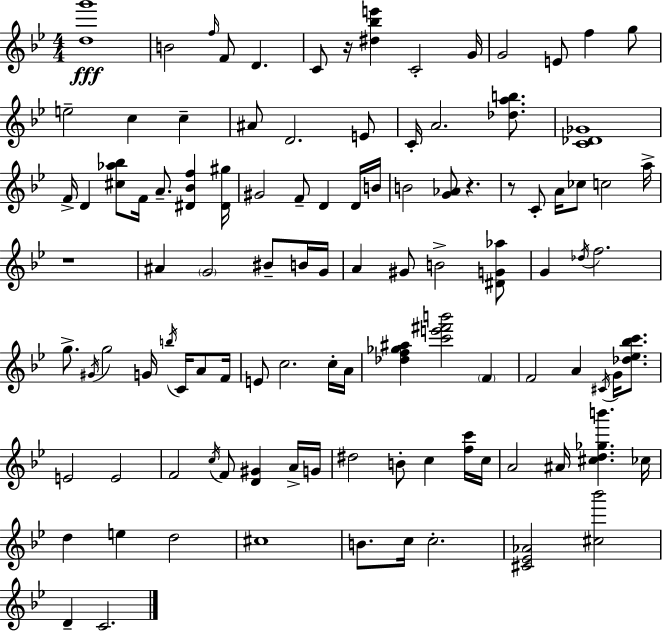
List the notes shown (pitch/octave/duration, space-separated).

[D5,G6]/w B4/h {F5/s} F4/e D4/q. C4/e R/s [D#5,Bb5,E6]/q C4/h G4/s G4/h E4/e F5/q G5/e E5/h C5/q C5/q A#4/e D4/h. E4/e C4/s A4/h. [Db5,A5,B5]/e. [C4,Db4,Gb4]/w F4/s D4/q [C#5,Ab5,Bb5]/e F4/s A4/e. [D#4,Bb4,F5]/q [D#4,G#5]/s G#4/h F4/e D4/q D4/s B4/s B4/h [G4,Ab4]/e R/q. R/e C4/e A4/s Cb5/e C5/h A5/s R/w A#4/q G4/h B#4/e B4/s G4/s A4/q G#4/e B4/h [D#4,G4,Ab5]/e G4/q {Db5/s} F5/h. G5/e. {G#4/s} G5/h G4/s {B5/s} C4/s A4/e F4/s E4/e C5/h. C5/s A4/s [Db5,F5,Gb5,A#5]/q [C6,E6,F#6,B6]/h F4/q F4/h A4/q {C#4/s} G4/s [Db5,Eb5,Bb5,C6]/e. E4/h E4/h F4/h {C5/s} F4/e [D4,G#4]/q A4/s G4/s D#5/h B4/e C5/q [F5,C6]/s C5/s A4/h A#4/s [C#5,D5,Gb5,B6]/q. Cb5/s D5/q E5/q D5/h C#5/w B4/e. C5/s C5/h. [C#4,Eb4,Ab4]/h [C#5,Bb6]/h D4/q C4/h.